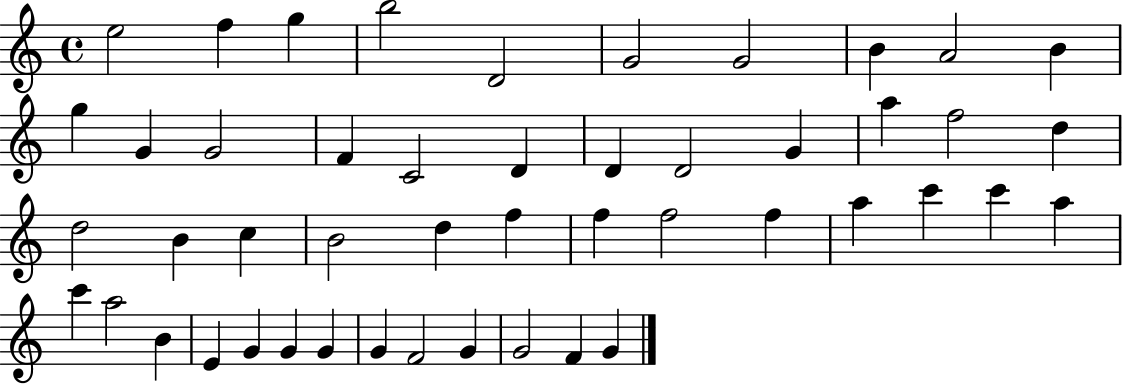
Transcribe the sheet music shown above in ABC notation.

X:1
T:
M:C
L:1/8
K:C
e4 f2 g2 | b4 D4 | G4 G4 | B2 A4 B2 |
g2 G2 G4 | F2 C4 D2 | D2 D4 G2 | a2 f4 d2 |
d4 B2 c2 | B4 d2 f2 | f2 f4 f2 | a2 c'2 c'2 a2 |
c'2 a4 B2 | E2 G2 G2 G2 | G2 F4 G2 | G4 F2 G2 |]